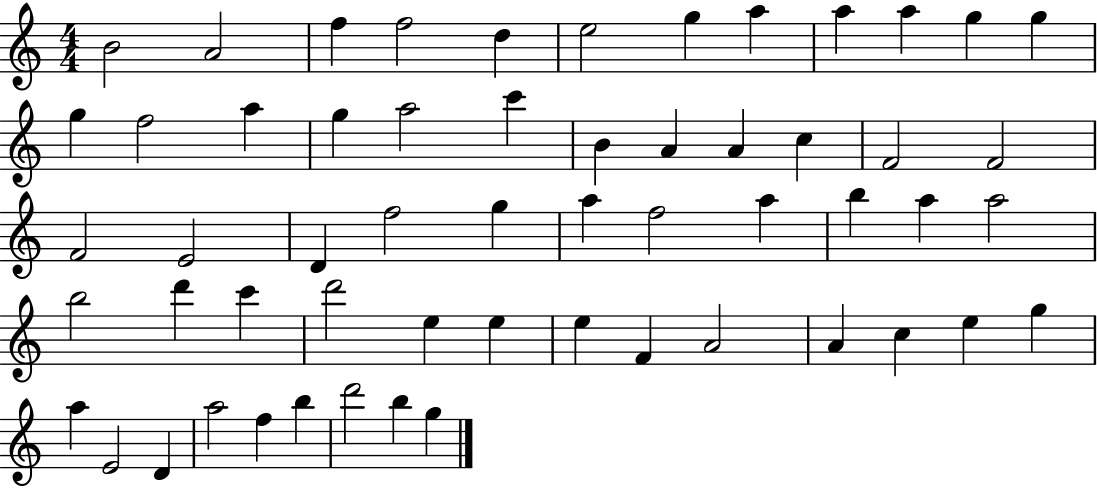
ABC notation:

X:1
T:
M:4/4
L:1/8
K:C
B4 A4 | f2 f4 d2 | e4 g2 a2 | a2 a2 g2 g2 |
g2 f4 a2 | g2 a4 c'2 | B2 A2 A2 c2 | F4 F4 |
F4 E4 | D2 f4 g2 | a2 f4 a2 | b2 a2 a4 |
b4 d'2 c'2 | d'4 e2 e2 | e2 F2 A4 | A2 c2 e2 g2 |
a2 E4 D2 | a4 f2 b2 | d'4 b2 g2 |]